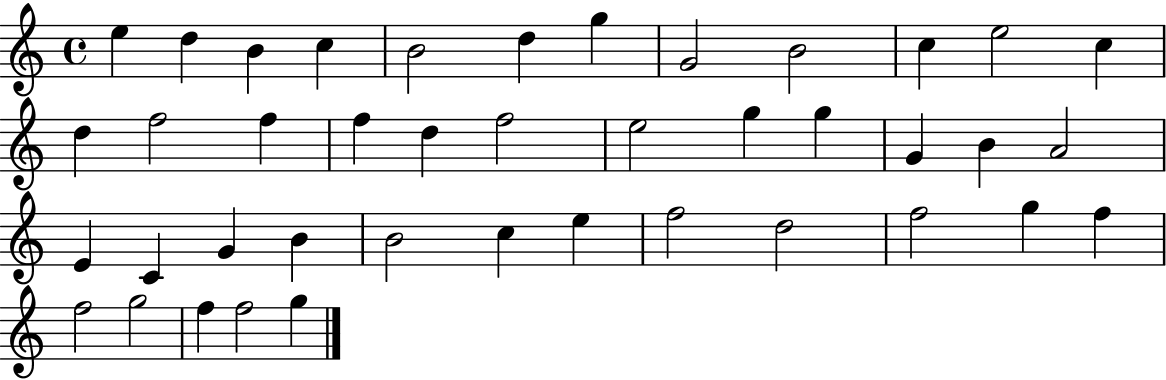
E5/q D5/q B4/q C5/q B4/h D5/q G5/q G4/h B4/h C5/q E5/h C5/q D5/q F5/h F5/q F5/q D5/q F5/h E5/h G5/q G5/q G4/q B4/q A4/h E4/q C4/q G4/q B4/q B4/h C5/q E5/q F5/h D5/h F5/h G5/q F5/q F5/h G5/h F5/q F5/h G5/q